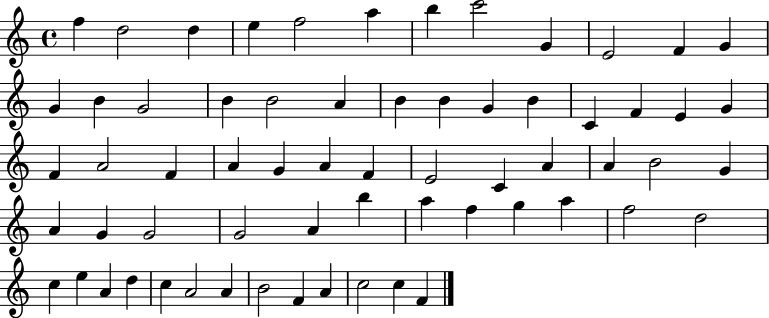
F5/q D5/h D5/q E5/q F5/h A5/q B5/q C6/h G4/q E4/h F4/q G4/q G4/q B4/q G4/h B4/q B4/h A4/q B4/q B4/q G4/q B4/q C4/q F4/q E4/q G4/q F4/q A4/h F4/q A4/q G4/q A4/q F4/q E4/h C4/q A4/q A4/q B4/h G4/q A4/q G4/q G4/h G4/h A4/q B5/q A5/q F5/q G5/q A5/q F5/h D5/h C5/q E5/q A4/q D5/q C5/q A4/h A4/q B4/h F4/q A4/q C5/h C5/q F4/q